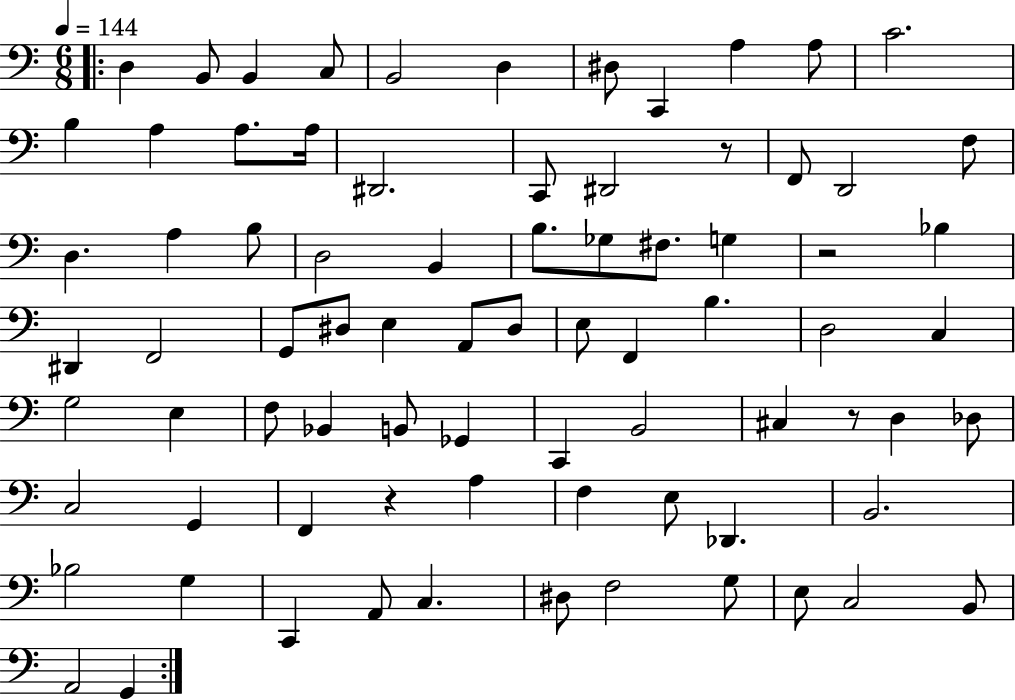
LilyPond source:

{
  \clef bass
  \numericTimeSignature
  \time 6/8
  \key c \major
  \tempo 4 = 144
  \repeat volta 2 { \bar ".|:" d4 b,8 b,4 c8 | b,2 d4 | dis8 c,4 a4 a8 | c'2. | \break b4 a4 a8. a16 | dis,2. | c,8 dis,2 r8 | f,8 d,2 f8 | \break d4. a4 b8 | d2 b,4 | b8. ges8 fis8. g4 | r2 bes4 | \break dis,4 f,2 | g,8 dis8 e4 a,8 dis8 | e8 f,4 b4. | d2 c4 | \break g2 e4 | f8 bes,4 b,8 ges,4 | c,4 b,2 | cis4 r8 d4 des8 | \break c2 g,4 | f,4 r4 a4 | f4 e8 des,4. | b,2. | \break bes2 g4 | c,4 a,8 c4. | dis8 f2 g8 | e8 c2 b,8 | \break a,2 g,4 | }
}